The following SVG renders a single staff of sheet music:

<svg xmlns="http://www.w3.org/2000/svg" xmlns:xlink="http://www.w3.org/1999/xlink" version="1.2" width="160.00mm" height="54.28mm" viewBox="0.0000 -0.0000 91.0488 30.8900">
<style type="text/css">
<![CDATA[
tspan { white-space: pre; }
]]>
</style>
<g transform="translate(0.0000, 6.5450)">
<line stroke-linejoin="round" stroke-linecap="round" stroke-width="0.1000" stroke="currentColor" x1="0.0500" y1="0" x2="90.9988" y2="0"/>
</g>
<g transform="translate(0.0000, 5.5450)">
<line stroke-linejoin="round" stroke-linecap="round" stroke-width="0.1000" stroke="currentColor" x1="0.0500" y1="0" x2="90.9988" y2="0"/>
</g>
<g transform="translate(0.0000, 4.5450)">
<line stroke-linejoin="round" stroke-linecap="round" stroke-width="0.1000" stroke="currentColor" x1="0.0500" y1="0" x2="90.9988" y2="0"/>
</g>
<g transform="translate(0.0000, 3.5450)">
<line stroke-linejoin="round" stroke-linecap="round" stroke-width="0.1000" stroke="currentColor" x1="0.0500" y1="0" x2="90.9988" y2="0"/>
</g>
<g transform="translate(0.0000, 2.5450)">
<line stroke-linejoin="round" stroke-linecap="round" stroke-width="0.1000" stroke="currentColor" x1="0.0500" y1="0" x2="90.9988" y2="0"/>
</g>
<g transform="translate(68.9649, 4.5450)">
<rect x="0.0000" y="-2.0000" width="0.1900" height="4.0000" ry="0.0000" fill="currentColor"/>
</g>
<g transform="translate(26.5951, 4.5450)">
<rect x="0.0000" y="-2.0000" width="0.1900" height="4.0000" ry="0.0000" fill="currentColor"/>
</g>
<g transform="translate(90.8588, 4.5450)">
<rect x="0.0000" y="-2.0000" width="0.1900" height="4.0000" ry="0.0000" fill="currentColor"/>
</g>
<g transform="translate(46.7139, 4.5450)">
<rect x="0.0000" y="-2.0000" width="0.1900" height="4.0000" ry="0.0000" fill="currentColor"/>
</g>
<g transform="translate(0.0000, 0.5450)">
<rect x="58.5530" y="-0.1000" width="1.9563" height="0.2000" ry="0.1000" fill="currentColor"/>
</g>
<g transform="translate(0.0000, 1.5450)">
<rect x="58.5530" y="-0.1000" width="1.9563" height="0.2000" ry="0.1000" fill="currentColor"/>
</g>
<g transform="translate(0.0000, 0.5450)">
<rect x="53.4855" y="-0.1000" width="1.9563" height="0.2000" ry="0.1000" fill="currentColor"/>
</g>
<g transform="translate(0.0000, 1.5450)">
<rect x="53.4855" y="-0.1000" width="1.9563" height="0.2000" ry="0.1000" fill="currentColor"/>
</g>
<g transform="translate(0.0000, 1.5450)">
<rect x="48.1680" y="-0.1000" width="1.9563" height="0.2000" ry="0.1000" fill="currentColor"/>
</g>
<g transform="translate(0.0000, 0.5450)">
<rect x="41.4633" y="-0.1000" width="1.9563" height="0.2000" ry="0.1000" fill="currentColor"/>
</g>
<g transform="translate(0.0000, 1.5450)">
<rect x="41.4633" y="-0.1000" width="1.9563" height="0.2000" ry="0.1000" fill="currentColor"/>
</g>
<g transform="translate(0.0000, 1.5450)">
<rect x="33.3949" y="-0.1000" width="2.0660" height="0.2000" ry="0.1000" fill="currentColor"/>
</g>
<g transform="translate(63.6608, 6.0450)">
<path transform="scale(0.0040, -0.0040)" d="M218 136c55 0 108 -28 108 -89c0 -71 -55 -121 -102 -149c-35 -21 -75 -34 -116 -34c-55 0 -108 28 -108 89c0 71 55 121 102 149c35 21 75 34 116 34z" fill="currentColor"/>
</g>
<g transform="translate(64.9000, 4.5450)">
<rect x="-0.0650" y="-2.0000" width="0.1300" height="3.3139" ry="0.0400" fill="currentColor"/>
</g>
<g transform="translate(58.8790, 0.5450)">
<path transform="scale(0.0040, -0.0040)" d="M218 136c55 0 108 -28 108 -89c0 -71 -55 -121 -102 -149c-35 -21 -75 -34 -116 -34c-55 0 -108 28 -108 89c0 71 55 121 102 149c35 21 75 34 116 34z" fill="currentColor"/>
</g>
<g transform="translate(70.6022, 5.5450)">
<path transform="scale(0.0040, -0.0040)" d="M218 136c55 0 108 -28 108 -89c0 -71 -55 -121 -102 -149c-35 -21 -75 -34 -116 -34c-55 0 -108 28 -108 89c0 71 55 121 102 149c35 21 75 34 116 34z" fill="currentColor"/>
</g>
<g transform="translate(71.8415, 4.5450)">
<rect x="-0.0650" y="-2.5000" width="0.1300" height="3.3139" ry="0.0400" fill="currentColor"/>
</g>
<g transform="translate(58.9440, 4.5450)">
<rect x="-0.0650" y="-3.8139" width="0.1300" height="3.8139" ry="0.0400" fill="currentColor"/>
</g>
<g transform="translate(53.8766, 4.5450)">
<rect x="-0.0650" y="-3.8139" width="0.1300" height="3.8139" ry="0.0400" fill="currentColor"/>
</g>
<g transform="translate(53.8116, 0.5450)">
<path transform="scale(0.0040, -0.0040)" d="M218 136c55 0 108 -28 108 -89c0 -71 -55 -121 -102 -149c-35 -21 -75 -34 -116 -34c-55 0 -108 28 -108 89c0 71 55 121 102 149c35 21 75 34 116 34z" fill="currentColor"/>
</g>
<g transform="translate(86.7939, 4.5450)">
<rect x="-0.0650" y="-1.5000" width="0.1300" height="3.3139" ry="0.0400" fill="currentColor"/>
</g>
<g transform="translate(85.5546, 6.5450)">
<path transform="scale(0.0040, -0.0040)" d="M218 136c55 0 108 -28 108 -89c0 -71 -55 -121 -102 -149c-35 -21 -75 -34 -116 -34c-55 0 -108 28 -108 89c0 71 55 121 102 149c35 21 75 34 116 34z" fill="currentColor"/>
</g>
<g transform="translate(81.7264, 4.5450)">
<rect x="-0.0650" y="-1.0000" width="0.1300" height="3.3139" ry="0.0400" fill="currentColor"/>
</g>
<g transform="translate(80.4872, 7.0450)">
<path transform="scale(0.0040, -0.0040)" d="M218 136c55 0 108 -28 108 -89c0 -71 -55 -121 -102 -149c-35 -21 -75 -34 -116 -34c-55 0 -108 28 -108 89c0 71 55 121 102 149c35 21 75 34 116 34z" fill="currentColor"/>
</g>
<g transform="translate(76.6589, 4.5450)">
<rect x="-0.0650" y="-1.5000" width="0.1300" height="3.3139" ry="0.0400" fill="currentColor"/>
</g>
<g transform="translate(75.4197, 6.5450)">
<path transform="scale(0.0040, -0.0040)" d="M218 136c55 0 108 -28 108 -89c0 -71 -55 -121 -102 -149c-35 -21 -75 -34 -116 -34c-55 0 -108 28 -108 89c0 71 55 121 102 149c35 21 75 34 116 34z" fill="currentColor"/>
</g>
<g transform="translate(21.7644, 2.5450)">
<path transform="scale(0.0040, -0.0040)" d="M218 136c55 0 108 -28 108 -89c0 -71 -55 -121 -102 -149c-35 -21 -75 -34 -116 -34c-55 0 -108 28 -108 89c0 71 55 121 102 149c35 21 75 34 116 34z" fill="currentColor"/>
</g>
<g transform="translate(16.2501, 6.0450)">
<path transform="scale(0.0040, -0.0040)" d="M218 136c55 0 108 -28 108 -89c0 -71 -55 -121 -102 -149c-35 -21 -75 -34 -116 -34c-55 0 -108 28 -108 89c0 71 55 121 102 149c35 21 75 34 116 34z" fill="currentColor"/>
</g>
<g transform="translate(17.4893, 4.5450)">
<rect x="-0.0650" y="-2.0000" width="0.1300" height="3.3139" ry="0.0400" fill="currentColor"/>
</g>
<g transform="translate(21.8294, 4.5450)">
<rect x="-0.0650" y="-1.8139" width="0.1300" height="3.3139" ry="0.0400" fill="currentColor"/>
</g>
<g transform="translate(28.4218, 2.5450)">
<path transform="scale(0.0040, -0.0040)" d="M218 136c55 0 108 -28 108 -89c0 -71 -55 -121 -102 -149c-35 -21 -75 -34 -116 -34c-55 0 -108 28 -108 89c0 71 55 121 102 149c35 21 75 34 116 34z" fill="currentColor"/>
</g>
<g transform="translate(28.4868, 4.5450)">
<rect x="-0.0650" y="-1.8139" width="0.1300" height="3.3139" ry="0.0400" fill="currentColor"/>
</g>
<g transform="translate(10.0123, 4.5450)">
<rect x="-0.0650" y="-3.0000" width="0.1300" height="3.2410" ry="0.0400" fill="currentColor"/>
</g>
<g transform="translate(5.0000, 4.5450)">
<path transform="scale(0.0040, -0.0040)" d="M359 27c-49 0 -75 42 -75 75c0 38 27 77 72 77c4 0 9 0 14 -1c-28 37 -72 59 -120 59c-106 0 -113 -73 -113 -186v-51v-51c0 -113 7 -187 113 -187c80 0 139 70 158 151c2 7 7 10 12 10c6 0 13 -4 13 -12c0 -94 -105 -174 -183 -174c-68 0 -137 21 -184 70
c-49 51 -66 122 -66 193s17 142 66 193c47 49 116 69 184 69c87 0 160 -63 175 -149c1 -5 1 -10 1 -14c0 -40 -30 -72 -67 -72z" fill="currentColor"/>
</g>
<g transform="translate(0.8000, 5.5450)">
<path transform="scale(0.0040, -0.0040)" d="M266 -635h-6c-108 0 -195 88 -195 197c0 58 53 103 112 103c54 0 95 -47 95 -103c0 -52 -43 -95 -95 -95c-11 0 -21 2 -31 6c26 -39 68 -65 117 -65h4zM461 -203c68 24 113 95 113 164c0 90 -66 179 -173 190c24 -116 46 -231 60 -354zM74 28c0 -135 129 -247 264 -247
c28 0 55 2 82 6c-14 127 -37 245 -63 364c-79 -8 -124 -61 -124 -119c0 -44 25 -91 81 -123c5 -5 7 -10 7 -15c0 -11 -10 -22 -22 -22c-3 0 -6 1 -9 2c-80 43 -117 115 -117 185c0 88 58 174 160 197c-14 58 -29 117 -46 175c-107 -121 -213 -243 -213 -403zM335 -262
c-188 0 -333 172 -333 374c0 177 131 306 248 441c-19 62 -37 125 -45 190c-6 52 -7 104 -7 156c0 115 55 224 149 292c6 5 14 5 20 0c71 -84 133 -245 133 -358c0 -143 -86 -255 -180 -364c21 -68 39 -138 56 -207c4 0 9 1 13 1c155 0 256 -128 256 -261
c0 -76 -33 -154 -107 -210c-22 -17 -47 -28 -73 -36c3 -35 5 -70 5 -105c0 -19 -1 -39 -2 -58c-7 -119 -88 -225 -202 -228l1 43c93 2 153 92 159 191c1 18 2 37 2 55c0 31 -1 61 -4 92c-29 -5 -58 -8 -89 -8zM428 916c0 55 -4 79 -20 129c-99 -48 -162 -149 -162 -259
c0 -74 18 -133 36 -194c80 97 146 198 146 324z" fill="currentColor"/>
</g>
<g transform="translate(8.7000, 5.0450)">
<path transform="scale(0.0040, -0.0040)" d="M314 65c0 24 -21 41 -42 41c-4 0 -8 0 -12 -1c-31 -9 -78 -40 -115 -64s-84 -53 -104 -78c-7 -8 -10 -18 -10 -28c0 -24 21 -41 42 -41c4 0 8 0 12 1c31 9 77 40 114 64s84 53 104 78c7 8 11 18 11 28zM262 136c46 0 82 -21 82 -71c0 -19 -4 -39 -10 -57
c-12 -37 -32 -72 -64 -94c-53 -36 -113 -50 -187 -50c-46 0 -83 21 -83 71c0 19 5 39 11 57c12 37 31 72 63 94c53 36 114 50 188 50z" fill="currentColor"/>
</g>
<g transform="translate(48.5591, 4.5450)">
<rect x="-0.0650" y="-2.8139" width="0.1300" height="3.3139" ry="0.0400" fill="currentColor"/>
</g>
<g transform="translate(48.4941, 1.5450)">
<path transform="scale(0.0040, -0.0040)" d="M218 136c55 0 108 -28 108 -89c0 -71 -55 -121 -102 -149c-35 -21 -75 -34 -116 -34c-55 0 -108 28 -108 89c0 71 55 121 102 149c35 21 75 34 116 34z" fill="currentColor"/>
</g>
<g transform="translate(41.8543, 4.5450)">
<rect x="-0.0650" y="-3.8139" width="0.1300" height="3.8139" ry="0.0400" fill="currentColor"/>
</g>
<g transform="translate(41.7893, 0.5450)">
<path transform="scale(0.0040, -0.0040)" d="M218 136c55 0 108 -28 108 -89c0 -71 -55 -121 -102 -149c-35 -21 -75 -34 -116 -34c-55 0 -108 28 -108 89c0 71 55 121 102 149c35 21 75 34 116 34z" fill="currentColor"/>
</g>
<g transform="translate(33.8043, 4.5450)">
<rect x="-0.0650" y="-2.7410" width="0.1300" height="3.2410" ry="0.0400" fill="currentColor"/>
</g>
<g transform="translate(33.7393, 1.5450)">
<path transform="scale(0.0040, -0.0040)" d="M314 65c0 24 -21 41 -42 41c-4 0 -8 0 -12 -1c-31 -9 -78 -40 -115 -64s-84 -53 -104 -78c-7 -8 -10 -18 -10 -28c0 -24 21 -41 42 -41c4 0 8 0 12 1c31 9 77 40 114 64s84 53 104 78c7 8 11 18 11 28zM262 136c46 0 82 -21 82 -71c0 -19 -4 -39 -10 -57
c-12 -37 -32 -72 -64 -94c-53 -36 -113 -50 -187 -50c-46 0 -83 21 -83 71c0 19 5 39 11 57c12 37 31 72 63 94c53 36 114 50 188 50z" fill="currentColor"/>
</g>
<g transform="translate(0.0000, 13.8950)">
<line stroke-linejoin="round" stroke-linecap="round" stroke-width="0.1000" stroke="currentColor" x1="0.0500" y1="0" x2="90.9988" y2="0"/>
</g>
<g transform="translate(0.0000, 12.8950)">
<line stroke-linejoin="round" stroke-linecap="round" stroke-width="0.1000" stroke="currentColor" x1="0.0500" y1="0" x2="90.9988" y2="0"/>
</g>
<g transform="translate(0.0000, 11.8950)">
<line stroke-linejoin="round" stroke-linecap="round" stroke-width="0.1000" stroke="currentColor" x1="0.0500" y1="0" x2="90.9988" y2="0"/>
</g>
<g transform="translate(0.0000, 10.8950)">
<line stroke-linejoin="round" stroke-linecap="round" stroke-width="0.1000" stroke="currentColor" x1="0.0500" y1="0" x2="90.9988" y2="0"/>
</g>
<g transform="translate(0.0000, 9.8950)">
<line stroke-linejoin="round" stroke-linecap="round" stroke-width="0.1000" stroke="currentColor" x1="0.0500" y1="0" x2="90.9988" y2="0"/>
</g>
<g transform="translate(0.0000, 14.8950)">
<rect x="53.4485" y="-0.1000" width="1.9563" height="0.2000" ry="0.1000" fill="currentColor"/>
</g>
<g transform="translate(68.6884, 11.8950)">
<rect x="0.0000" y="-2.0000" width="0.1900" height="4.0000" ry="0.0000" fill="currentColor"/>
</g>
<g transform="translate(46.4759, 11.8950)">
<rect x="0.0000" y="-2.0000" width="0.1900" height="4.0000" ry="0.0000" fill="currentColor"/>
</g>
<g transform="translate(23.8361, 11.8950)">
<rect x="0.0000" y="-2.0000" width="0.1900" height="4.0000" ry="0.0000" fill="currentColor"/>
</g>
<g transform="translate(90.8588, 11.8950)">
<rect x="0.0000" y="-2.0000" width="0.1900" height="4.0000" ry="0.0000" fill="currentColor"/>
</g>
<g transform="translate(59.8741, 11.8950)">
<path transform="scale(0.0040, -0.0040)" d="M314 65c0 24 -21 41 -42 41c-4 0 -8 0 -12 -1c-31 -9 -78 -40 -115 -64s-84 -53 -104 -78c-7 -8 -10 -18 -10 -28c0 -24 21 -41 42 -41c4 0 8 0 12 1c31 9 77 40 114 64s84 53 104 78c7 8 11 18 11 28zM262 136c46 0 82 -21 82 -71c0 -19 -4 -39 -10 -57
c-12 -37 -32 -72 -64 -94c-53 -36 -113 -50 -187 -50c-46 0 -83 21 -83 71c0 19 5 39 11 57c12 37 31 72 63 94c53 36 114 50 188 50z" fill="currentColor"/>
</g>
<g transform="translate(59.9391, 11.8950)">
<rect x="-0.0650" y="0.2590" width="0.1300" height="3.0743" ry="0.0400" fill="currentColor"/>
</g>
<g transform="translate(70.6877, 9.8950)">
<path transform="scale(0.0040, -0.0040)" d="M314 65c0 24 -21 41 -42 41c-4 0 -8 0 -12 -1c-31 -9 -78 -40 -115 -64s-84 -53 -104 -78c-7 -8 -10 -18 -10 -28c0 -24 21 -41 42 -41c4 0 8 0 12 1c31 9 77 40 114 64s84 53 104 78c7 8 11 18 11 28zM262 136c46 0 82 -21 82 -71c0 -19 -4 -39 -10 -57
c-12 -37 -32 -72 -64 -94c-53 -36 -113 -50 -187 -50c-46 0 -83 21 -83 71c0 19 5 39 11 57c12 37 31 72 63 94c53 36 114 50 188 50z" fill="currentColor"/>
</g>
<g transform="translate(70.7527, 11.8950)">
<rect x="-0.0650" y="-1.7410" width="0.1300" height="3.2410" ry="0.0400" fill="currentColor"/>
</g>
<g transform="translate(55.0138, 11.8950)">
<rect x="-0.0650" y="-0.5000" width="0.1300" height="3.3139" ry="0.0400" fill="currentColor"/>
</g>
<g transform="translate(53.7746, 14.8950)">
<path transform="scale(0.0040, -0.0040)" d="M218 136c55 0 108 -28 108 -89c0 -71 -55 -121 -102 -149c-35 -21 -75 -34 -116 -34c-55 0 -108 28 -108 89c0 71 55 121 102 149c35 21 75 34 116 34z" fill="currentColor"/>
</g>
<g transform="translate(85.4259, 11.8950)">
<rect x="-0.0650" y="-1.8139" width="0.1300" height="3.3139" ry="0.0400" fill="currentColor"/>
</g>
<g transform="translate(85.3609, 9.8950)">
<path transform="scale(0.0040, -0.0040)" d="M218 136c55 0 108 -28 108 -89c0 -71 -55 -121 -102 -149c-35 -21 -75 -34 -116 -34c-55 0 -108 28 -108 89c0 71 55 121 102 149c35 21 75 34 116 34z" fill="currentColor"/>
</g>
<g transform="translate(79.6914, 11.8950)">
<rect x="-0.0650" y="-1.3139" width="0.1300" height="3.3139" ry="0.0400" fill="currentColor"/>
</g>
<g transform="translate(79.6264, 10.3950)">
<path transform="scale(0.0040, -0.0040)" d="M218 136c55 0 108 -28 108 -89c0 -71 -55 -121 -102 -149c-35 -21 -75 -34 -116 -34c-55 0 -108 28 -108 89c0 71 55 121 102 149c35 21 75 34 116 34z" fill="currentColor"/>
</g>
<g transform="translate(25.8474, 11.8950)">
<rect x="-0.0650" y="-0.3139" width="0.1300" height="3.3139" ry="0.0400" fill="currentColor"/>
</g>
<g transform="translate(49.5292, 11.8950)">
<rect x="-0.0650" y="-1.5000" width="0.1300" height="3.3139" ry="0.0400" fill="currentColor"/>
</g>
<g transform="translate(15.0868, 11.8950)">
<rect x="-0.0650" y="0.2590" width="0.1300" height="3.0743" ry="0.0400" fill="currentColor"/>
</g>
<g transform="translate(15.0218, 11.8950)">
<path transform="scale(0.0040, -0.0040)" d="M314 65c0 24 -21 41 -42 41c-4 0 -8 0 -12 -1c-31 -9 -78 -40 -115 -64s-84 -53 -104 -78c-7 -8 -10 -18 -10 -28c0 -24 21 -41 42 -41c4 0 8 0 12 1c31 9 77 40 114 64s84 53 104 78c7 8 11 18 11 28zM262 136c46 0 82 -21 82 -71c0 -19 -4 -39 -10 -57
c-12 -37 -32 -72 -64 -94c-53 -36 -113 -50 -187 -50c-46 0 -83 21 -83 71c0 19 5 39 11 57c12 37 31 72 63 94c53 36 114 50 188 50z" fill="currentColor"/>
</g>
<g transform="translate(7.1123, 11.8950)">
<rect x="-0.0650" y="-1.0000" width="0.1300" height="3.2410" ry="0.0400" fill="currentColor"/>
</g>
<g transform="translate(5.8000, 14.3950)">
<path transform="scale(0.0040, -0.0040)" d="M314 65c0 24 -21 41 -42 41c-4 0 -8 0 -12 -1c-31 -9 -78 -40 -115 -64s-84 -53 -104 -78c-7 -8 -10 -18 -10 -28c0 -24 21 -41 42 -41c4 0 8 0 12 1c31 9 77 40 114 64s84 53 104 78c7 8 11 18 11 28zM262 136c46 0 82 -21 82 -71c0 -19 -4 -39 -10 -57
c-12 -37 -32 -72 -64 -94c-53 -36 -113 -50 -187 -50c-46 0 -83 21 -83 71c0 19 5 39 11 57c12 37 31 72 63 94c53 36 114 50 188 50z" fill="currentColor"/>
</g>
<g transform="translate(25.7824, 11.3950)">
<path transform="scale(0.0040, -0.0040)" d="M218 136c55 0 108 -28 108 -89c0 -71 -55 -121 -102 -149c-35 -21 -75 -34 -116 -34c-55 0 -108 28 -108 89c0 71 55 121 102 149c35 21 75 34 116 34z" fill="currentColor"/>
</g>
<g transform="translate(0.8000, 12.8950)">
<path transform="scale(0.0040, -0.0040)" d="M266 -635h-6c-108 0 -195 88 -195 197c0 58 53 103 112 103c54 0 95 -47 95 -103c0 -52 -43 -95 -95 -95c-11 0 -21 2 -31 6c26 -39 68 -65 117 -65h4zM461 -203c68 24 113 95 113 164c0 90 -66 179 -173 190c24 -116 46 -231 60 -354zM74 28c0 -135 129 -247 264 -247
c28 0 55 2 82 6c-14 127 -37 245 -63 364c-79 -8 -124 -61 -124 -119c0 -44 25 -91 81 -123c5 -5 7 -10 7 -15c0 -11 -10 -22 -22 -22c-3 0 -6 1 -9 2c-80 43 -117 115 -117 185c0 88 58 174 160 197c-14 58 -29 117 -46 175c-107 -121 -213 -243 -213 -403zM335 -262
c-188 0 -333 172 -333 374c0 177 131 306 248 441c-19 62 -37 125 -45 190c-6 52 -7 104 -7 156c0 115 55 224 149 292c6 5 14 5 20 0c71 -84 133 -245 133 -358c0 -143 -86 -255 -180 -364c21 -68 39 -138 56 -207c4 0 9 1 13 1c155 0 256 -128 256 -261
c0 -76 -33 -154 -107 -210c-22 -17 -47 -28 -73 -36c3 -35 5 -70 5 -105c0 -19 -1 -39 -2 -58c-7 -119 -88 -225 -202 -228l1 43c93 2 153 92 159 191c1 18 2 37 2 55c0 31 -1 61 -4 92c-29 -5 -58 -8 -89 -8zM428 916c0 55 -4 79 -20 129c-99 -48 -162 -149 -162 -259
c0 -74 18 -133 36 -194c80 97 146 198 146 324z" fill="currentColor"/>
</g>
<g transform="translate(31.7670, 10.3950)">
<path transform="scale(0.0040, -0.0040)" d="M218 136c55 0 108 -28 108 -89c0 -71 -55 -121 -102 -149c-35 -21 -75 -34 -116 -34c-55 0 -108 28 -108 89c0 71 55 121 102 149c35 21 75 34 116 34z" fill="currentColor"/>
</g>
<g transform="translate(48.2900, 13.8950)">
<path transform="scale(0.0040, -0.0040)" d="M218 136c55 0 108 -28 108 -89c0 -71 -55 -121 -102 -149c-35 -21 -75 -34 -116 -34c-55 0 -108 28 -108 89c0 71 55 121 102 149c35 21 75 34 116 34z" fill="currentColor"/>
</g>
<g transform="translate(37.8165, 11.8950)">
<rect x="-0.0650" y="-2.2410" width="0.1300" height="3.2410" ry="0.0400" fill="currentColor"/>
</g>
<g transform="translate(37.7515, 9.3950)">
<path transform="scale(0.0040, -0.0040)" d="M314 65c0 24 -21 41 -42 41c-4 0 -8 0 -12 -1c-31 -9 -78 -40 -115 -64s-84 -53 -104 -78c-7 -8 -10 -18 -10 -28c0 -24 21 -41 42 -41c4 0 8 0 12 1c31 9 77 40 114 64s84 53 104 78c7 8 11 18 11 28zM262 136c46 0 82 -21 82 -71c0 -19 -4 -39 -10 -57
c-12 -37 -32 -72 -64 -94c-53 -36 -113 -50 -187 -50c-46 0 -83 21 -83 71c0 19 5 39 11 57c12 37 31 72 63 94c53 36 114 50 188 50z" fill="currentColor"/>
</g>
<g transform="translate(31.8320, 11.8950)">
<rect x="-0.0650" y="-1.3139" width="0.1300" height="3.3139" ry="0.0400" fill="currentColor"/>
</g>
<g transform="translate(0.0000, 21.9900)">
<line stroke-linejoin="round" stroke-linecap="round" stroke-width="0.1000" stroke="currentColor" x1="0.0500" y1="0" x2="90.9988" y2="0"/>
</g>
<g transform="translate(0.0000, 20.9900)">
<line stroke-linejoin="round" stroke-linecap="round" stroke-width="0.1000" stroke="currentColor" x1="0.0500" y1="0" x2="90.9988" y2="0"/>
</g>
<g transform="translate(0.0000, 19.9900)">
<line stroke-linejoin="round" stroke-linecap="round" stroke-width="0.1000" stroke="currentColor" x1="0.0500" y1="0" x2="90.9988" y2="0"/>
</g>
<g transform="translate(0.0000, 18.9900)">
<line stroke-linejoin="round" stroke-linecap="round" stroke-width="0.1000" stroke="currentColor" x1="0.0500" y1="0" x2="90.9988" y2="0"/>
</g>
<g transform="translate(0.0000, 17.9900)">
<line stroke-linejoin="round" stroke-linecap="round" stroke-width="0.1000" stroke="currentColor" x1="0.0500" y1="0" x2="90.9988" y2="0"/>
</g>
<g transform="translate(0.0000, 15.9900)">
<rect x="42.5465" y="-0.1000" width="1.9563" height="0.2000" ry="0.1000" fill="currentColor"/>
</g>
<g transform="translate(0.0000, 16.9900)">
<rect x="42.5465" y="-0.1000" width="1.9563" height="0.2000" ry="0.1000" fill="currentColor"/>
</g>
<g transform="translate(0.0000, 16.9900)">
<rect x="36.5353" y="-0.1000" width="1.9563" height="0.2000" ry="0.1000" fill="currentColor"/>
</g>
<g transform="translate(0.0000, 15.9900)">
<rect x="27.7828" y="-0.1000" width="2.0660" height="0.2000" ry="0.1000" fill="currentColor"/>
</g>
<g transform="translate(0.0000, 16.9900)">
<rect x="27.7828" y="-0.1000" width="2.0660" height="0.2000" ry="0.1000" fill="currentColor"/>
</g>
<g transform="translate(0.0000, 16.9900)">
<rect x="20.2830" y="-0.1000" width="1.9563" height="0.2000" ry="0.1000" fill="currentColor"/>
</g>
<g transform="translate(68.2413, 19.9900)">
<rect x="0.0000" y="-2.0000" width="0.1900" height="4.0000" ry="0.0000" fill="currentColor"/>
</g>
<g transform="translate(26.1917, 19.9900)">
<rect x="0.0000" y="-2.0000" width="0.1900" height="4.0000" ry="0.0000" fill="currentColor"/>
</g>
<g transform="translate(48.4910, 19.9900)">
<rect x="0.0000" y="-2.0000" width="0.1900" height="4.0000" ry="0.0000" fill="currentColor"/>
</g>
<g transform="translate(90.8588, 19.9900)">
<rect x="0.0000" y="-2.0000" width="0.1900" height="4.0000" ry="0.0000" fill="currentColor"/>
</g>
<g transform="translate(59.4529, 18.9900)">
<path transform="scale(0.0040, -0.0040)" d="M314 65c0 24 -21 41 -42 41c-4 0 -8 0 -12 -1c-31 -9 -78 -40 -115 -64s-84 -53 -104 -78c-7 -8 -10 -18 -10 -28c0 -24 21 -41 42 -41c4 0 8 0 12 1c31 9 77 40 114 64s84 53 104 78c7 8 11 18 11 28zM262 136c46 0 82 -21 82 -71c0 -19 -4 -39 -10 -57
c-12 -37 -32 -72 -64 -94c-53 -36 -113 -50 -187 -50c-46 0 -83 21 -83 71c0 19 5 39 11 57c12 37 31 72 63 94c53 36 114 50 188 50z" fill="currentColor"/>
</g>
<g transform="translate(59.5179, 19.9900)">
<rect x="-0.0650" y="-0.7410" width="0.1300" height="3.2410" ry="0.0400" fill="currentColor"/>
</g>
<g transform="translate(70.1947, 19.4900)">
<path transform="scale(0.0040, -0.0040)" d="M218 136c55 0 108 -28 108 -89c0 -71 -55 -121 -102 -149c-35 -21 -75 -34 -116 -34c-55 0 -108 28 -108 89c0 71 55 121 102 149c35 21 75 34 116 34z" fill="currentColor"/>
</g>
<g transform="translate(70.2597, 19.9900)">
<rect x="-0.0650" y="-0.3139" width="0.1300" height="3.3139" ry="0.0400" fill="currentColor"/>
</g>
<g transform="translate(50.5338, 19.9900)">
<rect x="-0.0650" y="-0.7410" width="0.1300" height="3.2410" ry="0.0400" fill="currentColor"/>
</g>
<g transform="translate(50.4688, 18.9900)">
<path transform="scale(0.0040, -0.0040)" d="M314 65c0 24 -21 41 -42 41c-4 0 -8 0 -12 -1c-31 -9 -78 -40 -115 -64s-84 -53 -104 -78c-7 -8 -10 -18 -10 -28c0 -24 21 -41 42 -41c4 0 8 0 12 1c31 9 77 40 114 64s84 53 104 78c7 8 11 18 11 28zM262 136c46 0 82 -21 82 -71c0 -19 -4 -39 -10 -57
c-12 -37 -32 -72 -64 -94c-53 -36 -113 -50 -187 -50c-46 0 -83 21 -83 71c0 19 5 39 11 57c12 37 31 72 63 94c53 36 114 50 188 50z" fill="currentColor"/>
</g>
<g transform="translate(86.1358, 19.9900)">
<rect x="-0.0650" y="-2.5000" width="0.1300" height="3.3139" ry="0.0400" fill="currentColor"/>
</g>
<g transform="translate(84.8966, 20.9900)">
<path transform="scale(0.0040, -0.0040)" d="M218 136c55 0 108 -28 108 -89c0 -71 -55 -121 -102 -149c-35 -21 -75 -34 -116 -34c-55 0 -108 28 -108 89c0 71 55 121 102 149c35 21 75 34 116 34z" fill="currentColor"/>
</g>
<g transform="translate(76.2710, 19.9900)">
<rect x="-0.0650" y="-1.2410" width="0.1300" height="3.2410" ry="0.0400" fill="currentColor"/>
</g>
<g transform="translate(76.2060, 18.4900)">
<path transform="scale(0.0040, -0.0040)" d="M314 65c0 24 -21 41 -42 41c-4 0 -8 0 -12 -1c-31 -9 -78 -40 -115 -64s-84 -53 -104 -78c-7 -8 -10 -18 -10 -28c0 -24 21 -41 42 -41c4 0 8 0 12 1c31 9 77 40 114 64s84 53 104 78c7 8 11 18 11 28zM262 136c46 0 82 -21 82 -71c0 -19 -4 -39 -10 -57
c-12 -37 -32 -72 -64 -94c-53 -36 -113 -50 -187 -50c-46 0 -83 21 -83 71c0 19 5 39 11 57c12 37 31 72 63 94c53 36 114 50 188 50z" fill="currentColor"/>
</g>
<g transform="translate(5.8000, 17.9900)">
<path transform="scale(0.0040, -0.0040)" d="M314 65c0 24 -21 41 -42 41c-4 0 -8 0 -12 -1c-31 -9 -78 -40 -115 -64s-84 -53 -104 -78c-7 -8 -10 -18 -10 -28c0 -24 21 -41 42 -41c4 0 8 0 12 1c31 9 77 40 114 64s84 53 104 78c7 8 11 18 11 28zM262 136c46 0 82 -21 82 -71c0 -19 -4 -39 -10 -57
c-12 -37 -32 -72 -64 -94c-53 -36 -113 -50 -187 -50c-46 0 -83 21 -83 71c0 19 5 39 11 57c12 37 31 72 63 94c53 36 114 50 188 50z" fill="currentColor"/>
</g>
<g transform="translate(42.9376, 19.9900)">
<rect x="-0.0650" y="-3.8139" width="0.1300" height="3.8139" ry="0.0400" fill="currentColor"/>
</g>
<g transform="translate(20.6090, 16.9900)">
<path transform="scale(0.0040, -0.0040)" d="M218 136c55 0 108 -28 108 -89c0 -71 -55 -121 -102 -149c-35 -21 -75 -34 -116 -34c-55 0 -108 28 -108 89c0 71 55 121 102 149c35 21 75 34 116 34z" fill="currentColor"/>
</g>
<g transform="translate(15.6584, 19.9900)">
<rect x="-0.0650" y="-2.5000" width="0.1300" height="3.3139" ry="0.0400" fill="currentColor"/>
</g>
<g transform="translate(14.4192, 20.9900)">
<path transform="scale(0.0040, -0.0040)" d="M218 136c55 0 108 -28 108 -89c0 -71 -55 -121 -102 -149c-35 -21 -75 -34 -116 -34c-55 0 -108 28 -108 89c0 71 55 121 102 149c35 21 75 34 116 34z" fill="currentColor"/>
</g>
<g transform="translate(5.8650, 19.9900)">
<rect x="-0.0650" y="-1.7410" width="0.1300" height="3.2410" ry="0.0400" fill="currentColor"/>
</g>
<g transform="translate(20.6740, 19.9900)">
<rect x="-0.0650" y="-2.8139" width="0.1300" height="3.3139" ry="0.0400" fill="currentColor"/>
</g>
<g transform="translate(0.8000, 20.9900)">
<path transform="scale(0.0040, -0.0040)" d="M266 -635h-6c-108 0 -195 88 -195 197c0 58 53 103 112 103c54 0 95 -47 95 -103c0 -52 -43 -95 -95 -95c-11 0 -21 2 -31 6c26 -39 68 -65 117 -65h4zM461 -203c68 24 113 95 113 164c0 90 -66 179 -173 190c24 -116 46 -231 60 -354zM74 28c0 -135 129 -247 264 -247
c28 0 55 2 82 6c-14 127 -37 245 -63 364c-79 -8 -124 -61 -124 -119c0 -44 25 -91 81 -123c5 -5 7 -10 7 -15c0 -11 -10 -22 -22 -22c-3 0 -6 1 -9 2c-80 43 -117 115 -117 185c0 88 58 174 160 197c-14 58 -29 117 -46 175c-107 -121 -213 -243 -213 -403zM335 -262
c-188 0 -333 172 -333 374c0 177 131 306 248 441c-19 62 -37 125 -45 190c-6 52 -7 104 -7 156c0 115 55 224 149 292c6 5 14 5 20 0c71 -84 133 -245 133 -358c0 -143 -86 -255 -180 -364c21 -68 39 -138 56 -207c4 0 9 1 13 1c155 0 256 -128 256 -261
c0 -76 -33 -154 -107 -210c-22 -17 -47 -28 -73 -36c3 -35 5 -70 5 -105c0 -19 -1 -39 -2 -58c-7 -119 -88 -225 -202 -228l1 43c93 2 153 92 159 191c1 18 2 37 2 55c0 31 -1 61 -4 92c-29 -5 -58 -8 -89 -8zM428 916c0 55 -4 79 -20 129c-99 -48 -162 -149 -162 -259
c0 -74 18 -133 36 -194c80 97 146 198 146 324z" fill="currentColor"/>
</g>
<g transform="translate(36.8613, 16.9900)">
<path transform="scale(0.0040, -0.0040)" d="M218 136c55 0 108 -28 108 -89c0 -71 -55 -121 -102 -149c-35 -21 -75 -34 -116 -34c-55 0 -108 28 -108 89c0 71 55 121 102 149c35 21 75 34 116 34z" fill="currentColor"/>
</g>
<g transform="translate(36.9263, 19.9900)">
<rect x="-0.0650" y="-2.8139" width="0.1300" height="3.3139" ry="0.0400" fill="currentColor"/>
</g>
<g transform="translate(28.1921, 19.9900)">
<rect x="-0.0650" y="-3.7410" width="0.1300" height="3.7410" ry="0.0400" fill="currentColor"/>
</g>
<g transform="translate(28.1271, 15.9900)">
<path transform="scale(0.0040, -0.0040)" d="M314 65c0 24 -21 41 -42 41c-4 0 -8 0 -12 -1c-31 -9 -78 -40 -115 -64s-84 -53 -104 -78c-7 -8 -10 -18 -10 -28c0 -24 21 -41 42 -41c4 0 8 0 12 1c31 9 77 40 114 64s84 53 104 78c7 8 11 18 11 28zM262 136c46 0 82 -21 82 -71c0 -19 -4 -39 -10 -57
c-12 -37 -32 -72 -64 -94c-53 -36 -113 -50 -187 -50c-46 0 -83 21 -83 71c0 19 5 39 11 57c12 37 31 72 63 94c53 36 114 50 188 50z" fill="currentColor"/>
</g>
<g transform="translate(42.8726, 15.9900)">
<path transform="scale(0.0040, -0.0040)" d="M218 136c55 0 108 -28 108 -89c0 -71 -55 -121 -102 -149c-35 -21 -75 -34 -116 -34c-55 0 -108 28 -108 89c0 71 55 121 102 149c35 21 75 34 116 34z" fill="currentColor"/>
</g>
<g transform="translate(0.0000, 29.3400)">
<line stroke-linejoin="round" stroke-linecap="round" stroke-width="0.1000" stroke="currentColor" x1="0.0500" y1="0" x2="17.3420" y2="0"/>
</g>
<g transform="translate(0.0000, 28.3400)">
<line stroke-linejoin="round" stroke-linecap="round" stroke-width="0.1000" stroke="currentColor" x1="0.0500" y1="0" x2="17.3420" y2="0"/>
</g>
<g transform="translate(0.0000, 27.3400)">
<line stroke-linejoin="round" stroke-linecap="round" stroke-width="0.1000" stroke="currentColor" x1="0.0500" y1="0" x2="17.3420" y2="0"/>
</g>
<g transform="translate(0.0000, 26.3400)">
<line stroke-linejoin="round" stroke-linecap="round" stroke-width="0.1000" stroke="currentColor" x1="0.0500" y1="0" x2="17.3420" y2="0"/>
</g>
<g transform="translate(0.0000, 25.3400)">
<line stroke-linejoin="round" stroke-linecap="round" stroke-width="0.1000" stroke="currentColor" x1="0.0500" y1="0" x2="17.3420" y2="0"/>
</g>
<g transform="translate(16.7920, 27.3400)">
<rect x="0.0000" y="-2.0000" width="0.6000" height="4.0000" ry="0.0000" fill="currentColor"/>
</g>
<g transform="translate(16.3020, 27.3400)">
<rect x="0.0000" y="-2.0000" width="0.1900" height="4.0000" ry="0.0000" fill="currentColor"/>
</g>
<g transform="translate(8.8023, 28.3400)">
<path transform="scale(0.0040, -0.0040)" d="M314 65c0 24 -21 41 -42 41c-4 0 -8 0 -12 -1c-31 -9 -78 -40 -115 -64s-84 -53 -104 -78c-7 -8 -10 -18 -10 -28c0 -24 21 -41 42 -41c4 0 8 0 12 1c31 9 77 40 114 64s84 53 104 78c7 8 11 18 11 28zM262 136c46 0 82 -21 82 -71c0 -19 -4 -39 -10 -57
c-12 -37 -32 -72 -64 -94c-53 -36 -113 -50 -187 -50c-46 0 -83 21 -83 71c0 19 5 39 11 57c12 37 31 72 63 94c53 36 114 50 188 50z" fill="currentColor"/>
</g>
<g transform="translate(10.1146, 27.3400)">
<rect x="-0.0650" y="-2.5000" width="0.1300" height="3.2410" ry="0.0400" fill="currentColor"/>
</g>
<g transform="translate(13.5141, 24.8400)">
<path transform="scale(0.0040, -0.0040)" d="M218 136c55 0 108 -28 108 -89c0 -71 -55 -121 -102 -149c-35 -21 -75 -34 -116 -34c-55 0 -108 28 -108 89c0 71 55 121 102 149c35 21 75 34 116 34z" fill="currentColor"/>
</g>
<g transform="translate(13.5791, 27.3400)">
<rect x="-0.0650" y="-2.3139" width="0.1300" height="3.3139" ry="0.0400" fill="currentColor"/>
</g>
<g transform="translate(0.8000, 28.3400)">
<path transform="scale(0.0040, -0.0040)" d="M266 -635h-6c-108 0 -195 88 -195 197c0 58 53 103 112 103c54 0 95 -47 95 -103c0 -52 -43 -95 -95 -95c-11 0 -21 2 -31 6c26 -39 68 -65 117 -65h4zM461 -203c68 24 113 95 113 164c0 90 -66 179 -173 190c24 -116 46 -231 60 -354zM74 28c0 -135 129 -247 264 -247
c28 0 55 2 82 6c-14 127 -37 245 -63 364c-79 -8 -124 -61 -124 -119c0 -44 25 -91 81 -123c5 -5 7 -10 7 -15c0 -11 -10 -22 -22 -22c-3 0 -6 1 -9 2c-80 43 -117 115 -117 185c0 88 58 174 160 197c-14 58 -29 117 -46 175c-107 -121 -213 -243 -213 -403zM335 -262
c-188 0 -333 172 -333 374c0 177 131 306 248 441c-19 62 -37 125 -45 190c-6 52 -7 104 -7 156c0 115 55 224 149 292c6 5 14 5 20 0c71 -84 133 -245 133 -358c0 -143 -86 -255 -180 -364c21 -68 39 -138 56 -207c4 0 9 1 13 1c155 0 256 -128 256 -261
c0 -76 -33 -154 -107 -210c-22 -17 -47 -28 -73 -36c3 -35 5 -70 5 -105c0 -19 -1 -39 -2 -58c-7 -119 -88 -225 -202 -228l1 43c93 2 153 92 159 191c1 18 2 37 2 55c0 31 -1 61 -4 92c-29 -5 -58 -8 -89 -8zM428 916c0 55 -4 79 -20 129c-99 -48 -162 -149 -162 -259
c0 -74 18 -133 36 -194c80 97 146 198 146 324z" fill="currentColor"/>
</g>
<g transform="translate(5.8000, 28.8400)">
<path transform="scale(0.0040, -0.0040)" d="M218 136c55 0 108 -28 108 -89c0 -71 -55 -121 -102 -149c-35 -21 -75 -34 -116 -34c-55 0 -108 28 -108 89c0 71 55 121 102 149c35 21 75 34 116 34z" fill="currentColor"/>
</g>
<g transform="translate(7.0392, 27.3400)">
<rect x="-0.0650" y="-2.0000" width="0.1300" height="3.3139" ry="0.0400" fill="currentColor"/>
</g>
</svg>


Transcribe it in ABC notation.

X:1
T:
M:C
L:1/8
K:C
A4 F2 f2 | f2 a4 c'2 | a2 c'2 c'2 F2 | G2 E2 D2 E2 |
D4 B4 | c2 e2 g4 | E2 C2 B4 | f4 e2 f2 |
f4 G2 a2 | c'4 a2 c'2 | d4 d4 | c2 e4 G2 |
F2 G4 g2 |]